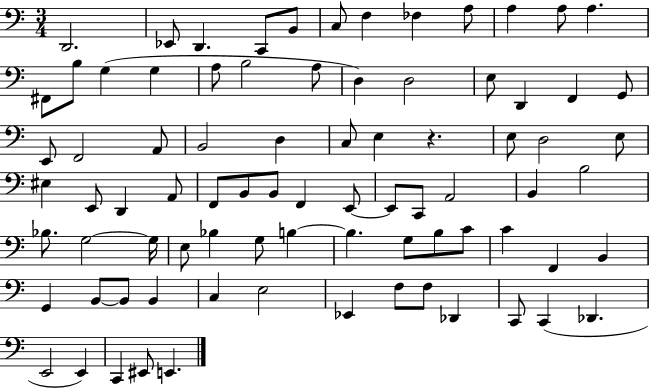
X:1
T:
M:3/4
L:1/8
K:C clef=bass
D,,6 | _E,, D,,3 C,, B,, | C, F,2 _F,2 A, | A,2 A, A,3 |
^F,, B, (G,2 G,2 | A, B,4 A, | D,2) D,4 | E, D,,2 F,,2 G,, |
E,, F,,4 A,, | B,,4 D,2 | C, E,2 z3 | E, D,4 E, |
^E,2 =E,, D,,2 A,, | F,, B,, B,, F,,2 E,,- | E,, C,, A,,4 | B,,2 B,4 |
_B,3/2 G,4- G,/2 | E, _B,2 G, =B,2- | B,3 G, B, C | C2 F,,2 B,,2 |
G,,2 B,,- B,, B,,2 | C,2 E,4 | _E,,2 F, F, _D,,2 | C,, (C,,2 _D,,3 |
E,,4 E,,2) | C,,2 ^E,, =E,,3 |]